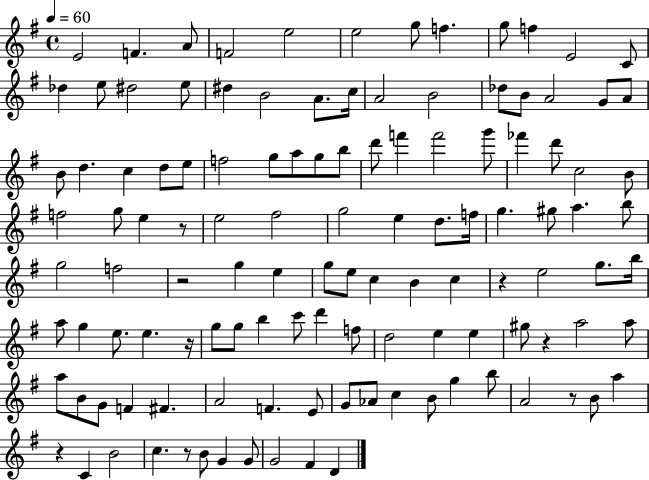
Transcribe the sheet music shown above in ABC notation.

X:1
T:
M:C
L:1/8
Q:1/4=60
K:G
E4 =F3 A | =F4 e4 | e4 g =f3 | g =f2 E4 C |
_d2 e ^d4 e | ^d2 B4 A3/2 c/2 | A4 B4 | _d B A4 G A |
B d3 c2 d e | =f4 g a g b | d' =f'2 =f'4 g' | _f'2 d' c4 B |
=f4 g e2 z | e4 f4 | g4 e2 d3/2 =f/2 | g3 ^g a3 b |
g4 =f4 | z4 g2 e2 | g e c2 B2 c2 | z2 e4 g3/2 b/2 |
a g2 e3/2 e3 z/2 | g g b2 c' d'2 =f | d4 e2 e2 | ^g z2 a4 a |
a B G =F2 ^F3 | A4 =F3 E | G _A c2 B g2 b | A4 z B a2 |
z2 C2 B4 | c3 z B G2 G | G4 F2 D2 |]